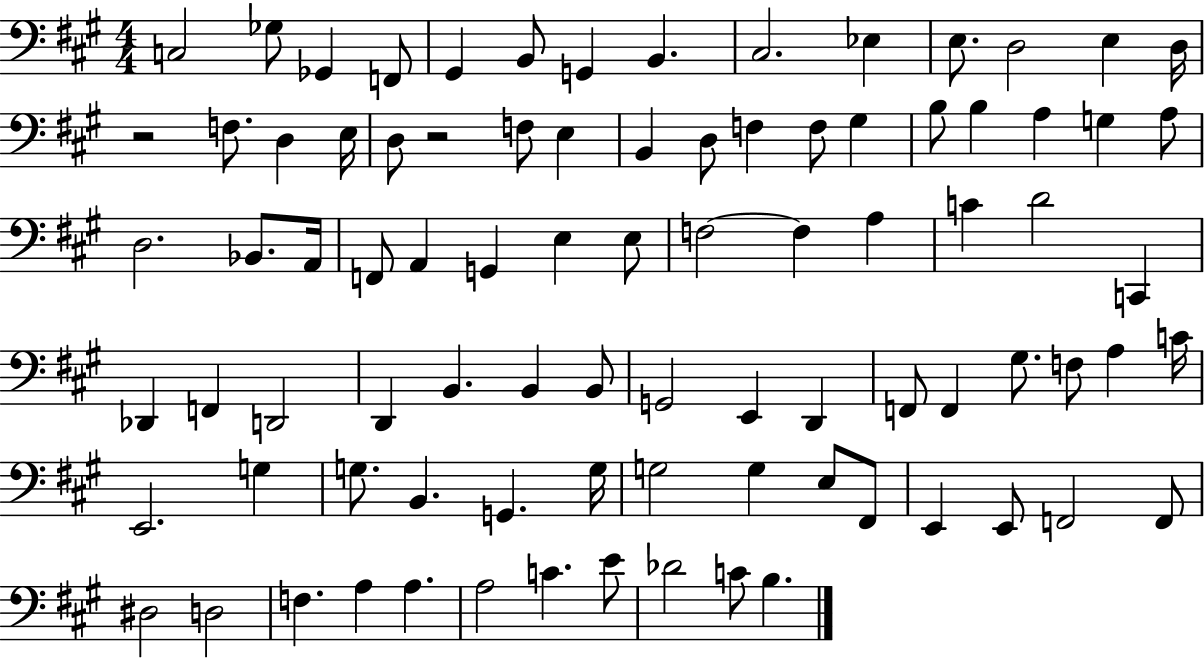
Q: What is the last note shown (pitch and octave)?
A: B3